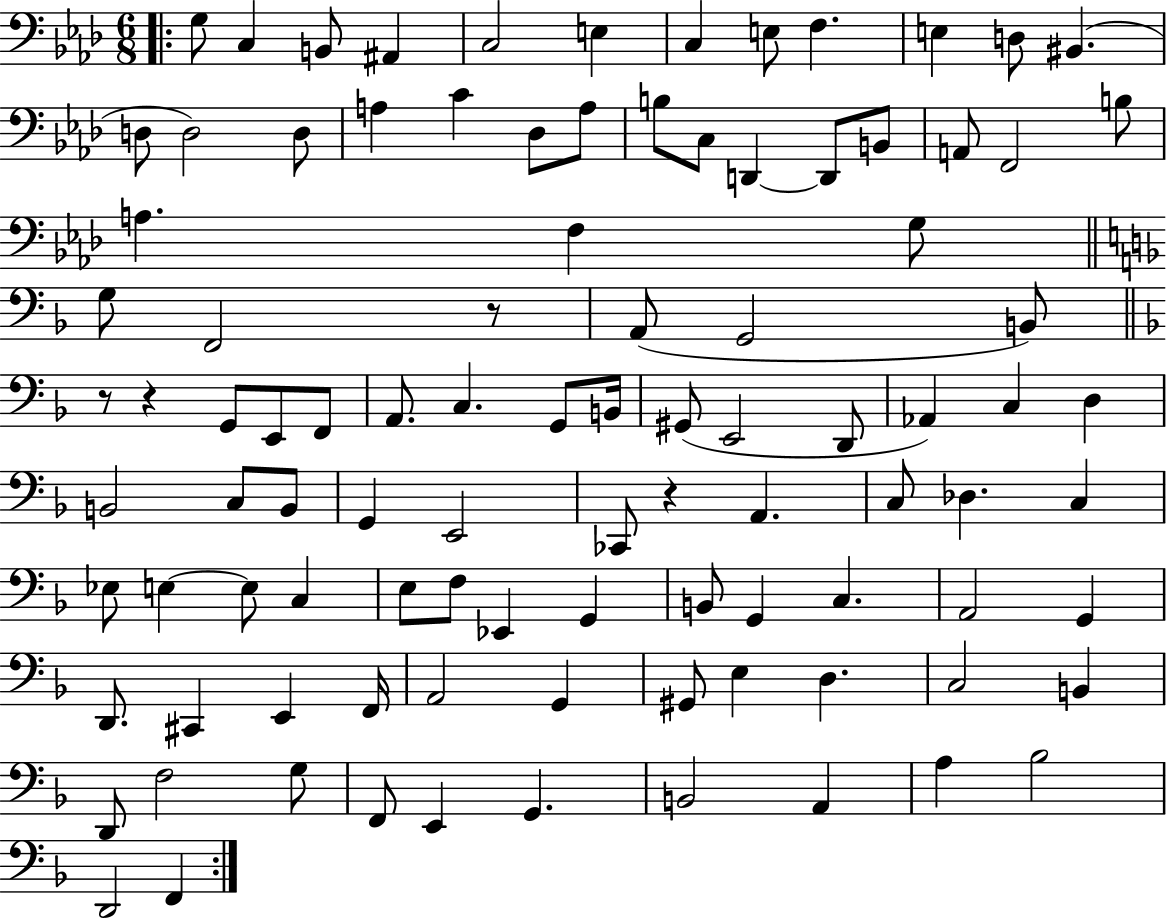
X:1
T:
M:6/8
L:1/8
K:Ab clef=bass
|: G, C,2 =B,, ^A,,2 | C,4 =E,2 | C,2 =E, F,3 | =E,2 =D, (^B,,3 |
=D, =D,4) =D, | =A,2 C2 D, =A, | =B, C, =D,,2- =D,, =B,, | =A,, F,,4 =B, |
=A,3 F,2 G, ||
K:Dm clef=bass
G, F,,4 z | (A,, G,,4 =B,,) ||
K:F clef=bass
z z2 G,, E,, F,, | A,,3/2 C,3 G,, =B,,/2 | (^G,, E,,4 D,, | _A,,2) C,2 D,2 |
=B,,4 C, =B,, | G,,2 E,,4 | _C,, z2 A,,3 | C, _D,3 C,2 |
_E, =E,2- =E, C,2 | E, F, _E,,2 G,,2 | =B,, G,,2 C,3 | A,,4 G,,2 |
D,,3/2 ^C,,2 E,,2 F,,/2 | A,,4 G,,2 | ^G,, E,2 D,3 | C,4 =B,,2 |
D,, F,4 G, | F,, E,,2 G,,3 | =B,,4 A,,2 | A,2 B,4 |
D,,4 F,,2 :|